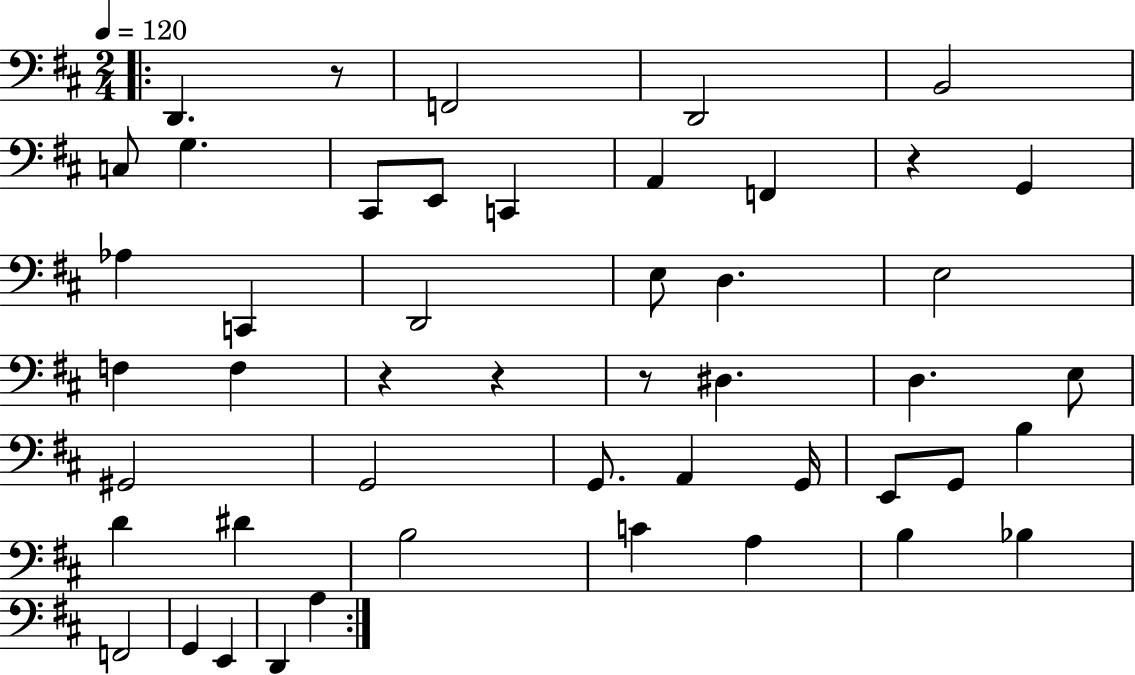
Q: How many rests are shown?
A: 5